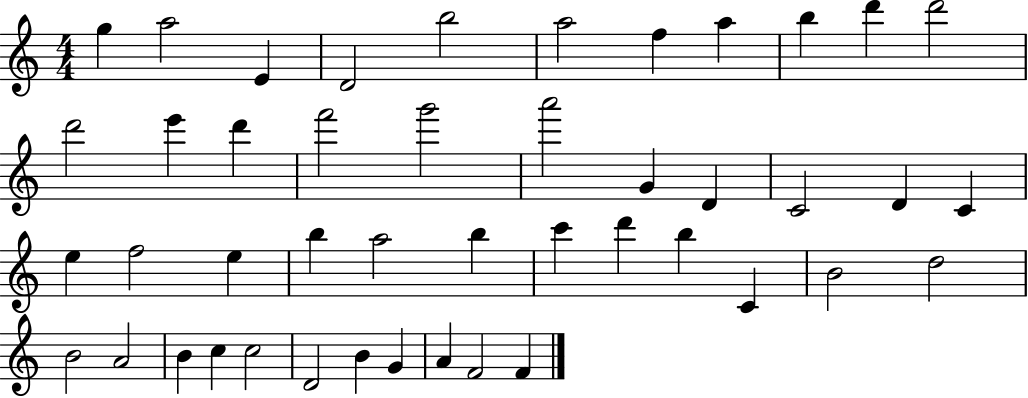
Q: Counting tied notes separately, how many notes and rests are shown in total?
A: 45